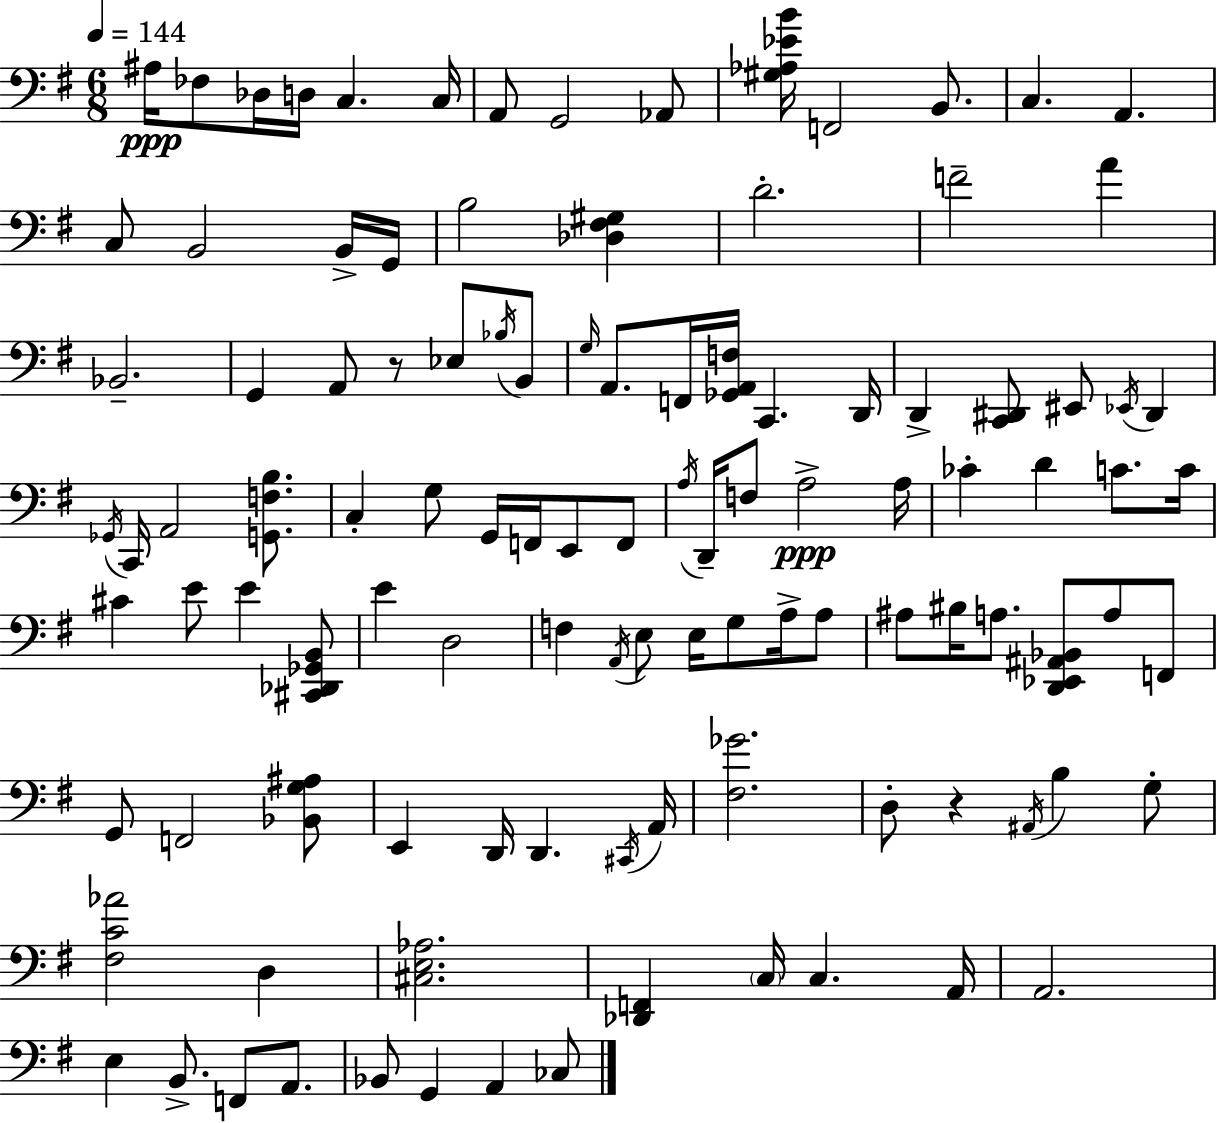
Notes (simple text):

A#3/s Fb3/e Db3/s D3/s C3/q. C3/s A2/e G2/h Ab2/e [G#3,Ab3,Eb4,B4]/s F2/h B2/e. C3/q. A2/q. C3/e B2/h B2/s G2/s B3/h [Db3,F#3,G#3]/q D4/h. F4/h A4/q Bb2/h. G2/q A2/e R/e Eb3/e {Bb3/s} B2/e {G3/s} A2/e. F2/s [Gb2,A2,F3]/s C2/q. D2/s D2/q [C2,D#2]/e E#2/e {Eb2/s} D#2/q {Gb2/s} C2/s A2/h [G2,F3,B3]/e. C3/q G3/e G2/s F2/s E2/e F2/e {A3/s} D2/s F3/e A3/h A3/s Cb4/q D4/q C4/e. C4/s C#4/q E4/e E4/q [C#2,Db2,Gb2,B2]/e E4/q D3/h F3/q {A2/s} E3/e E3/s G3/e A3/s A3/e A#3/e B#3/s A3/e. [D2,Eb2,A#2,Bb2]/e A3/e F2/e G2/e F2/h [Bb2,G3,A#3]/e E2/q D2/s D2/q. {C#2/s} A2/s [F#3,Gb4]/h. D3/e R/q {A#2/s} B3/q G3/e [F#3,C4,Ab4]/h D3/q [C#3,E3,Ab3]/h. [Db2,F2]/q C3/s C3/q. A2/s A2/h. E3/q B2/e. F2/e A2/e. Bb2/e G2/q A2/q Cb3/e